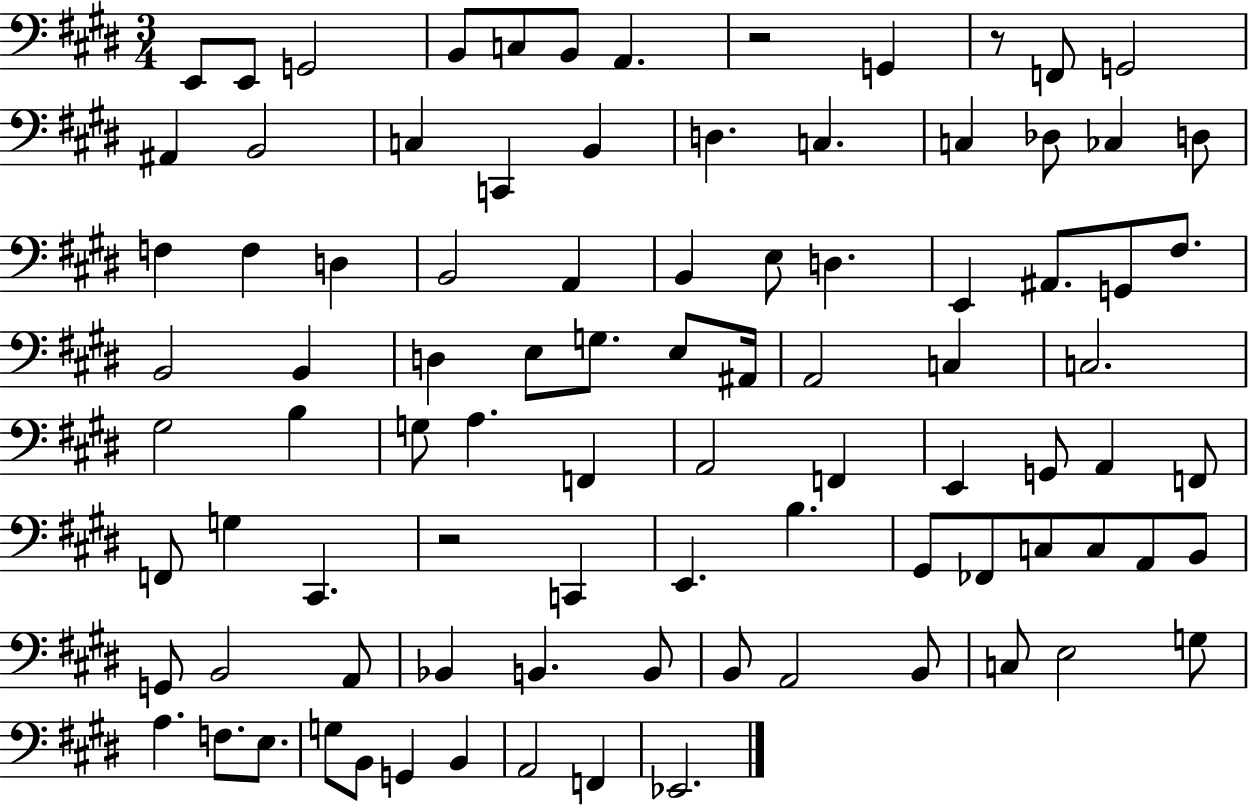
X:1
T:
M:3/4
L:1/8
K:E clef=bass
E,, E,, =G,,4 | B,, =C, B,, A,,3 | z4 =G,,2 | z =F,, =G,,4 |
^A,,2 B,,4 | =C,2 =C,,2 B,,2 | =D,3 =C,3 | =C,2 _D, _C,2 =D, |
=F,2 =F,2 =D,2 | B,,4 A,,2 | B,,2 E, =D,3 | E,,2 ^A,,3/2 =G,, F,3/2 |
B,,4 B,,2 | =D,2 E, =G,3/2 E, ^A,,/2 | A,,4 =C,2 | =C,6 |
G,4 B,2 | =G, A,3 =F,,2 | A,,4 =F,,2 | E,,2 =G,, A,,2 =F,, |
=F,, =G,2 C,,3 | z4 =C,,2 | E,,3 B,3 | G,, _F,, =C, =C, A,, B,, |
=G,, B,,4 A,, | _B,,2 =B,,3 =B,, | B,, A,,4 B,, | =C, E,4 =G, |
A,3 =F,3/2 E,3/2 | =G, B,, =G,,2 B,,2 | A,,4 =F,,2 | _E,,6 |]